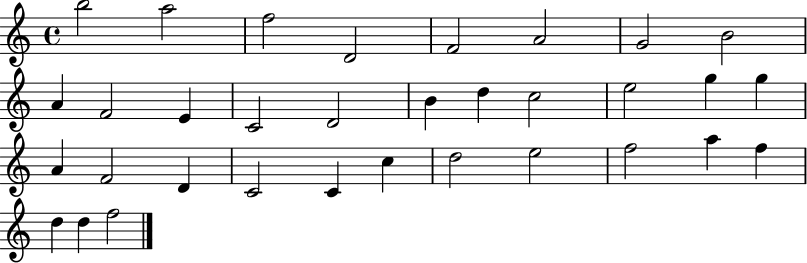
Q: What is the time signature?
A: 4/4